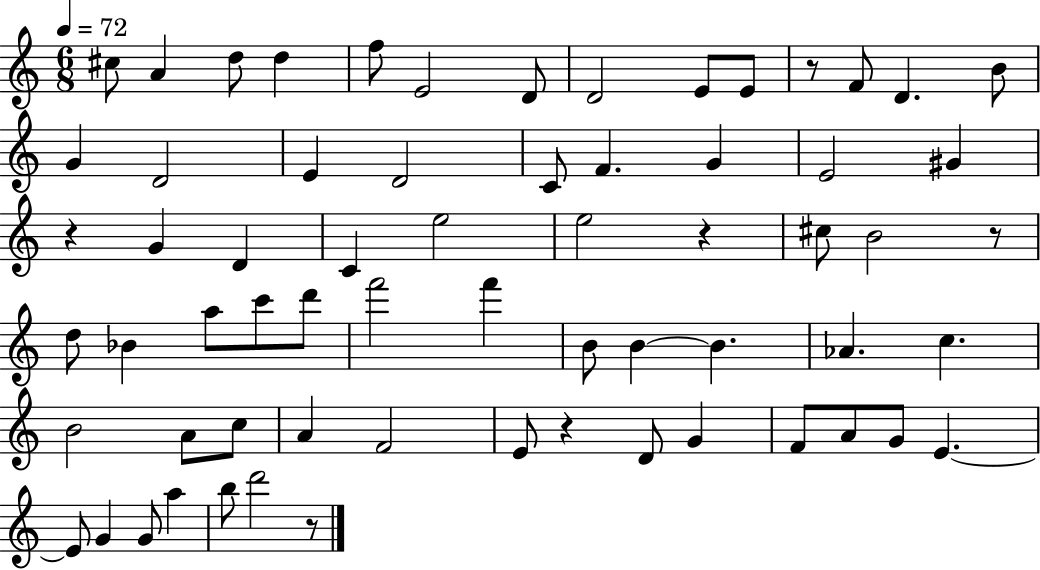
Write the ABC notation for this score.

X:1
T:
M:6/8
L:1/8
Q:1/4=72
K:C
^c A2 d d2 | f E4 D | D4 E E | z F D3 B |
G2 D4 | E2 D4 | C F3 G2 | E4 ^G2 |
z2 G2 D2 | C2 e4 | e4 z2 | ^c B4 z |
d _B2 a c' d' | f'4 f'2 | B B2- B3 | _A3 c3 |
B4 A c | A2 F4 | E z2 D G2 | F A G E3- |
E G2 G a2 | b d'4 z |]